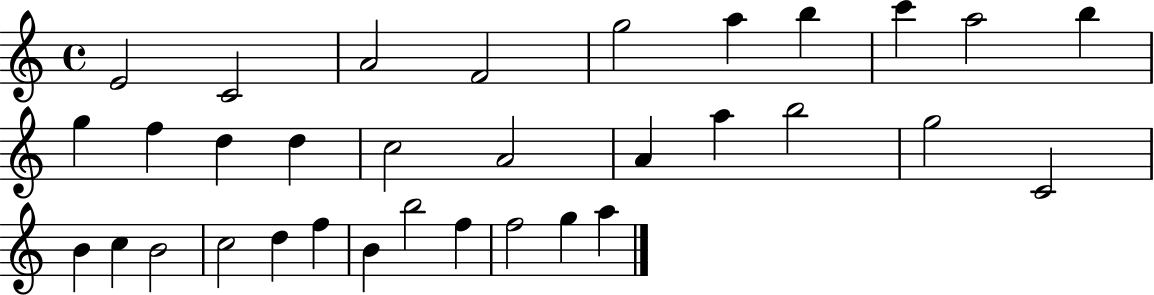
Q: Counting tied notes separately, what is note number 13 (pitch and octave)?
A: D5